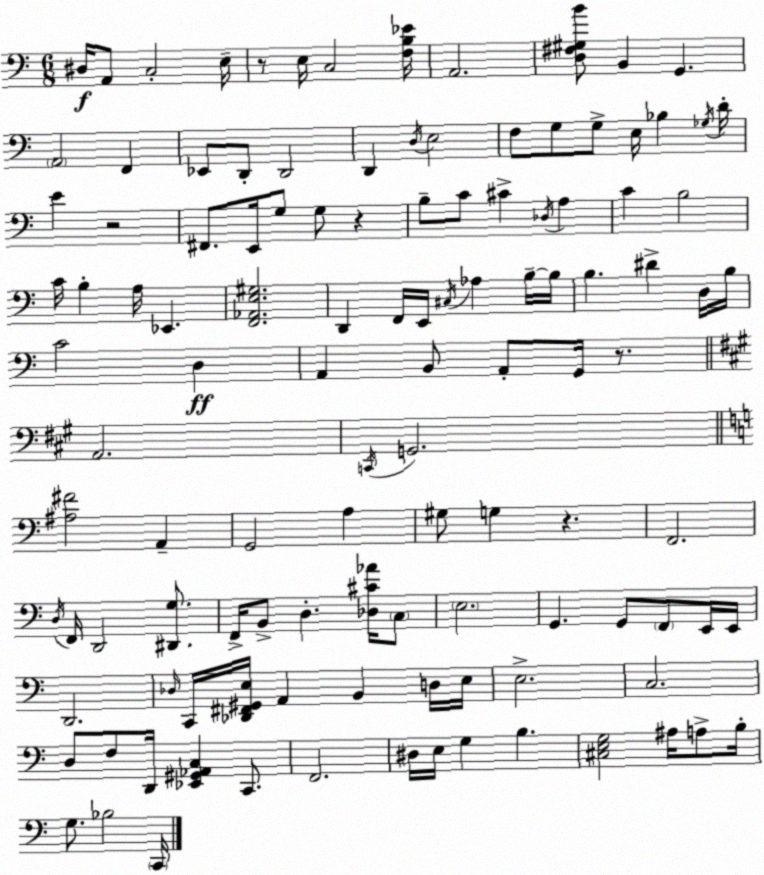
X:1
T:
M:6/8
L:1/8
K:Am clef=bass
!f!^D,/2 A,, .C,4 !tenuto!E,/2 | z E,/2 C,4 [F,B,_E]/2 | A,,6 | [D,^F,^G,B] B,,2 =G,,3 |
A,,4 F,,2 | _E,, .D,, D,,4 | D,,2 {/D,/2} E,4 | F, G, !accent!G, E,/2 _B,2 {/_G,/2} .D/2 |
E2 z4 | ^F,,3/2 E,,/2 G, G, z2 | !tenuto!B, C !accent!^C2 {/_D,/2} A,2 | C2 B,4 |
C/2 .B,2 A,/2 _E,,3 | [F,,_A,,E,^G,]6 | D,,2 F,,/2 E,,/2 {/^C,/2} _A,2 !tenuto!B,/2- B,/2 | B,3 !accent!^D2 =D,/2 B,/2 |
C4 !ff!D,2 | A,,2 B,, .A,, G,,/2 z3/2 ||
K:A clef=bass
A,,6 | {/=C,,/2} =G,,6 ||
K:C clef=bass
[^A,^F]4 !tenuto!=A,,2 | G,,4 A,2 | ^G, =G,2 z3 | F,,6 |
{/D,/2} F,,/2 D,,4 [^D,,G,]3/2 | !accent!F,,/2 !accent!B,, .D,3 [_D,^C_A]/2 =C, | E,6 | G,,3 G,, F,, E,,/2 E,,/2 |
D,,6 | {_D,/2} C,,/2 [_D,,^F,,^G,,E,]/2 A,,2 B,,2 =D,/2 E,/2 | !accent!E,6 | C,6 |
D, F, D,,/2 [_E,,^G,,_A,,C,]2 C,,3/2 | F,,6 | ^D,/2 E,/2 G,2 B,3 | [^C,E,G,]4 ^A,/2 !accent!=A, .B,/2 |
G,3/2 _B,4 C,,/2 |]